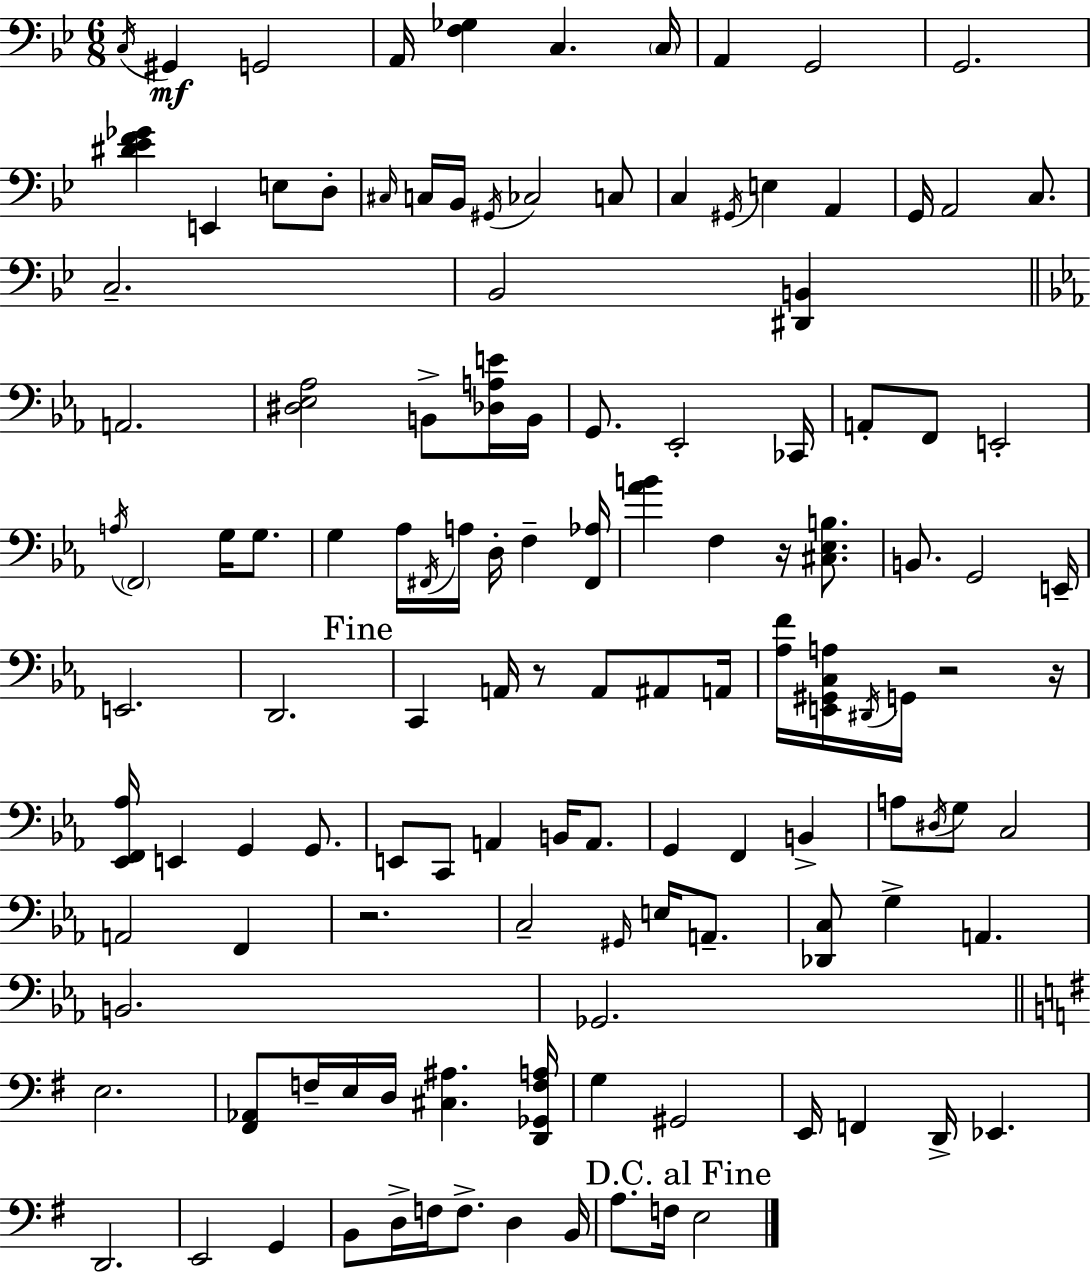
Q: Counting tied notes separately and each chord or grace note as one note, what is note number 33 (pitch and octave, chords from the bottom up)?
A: B2